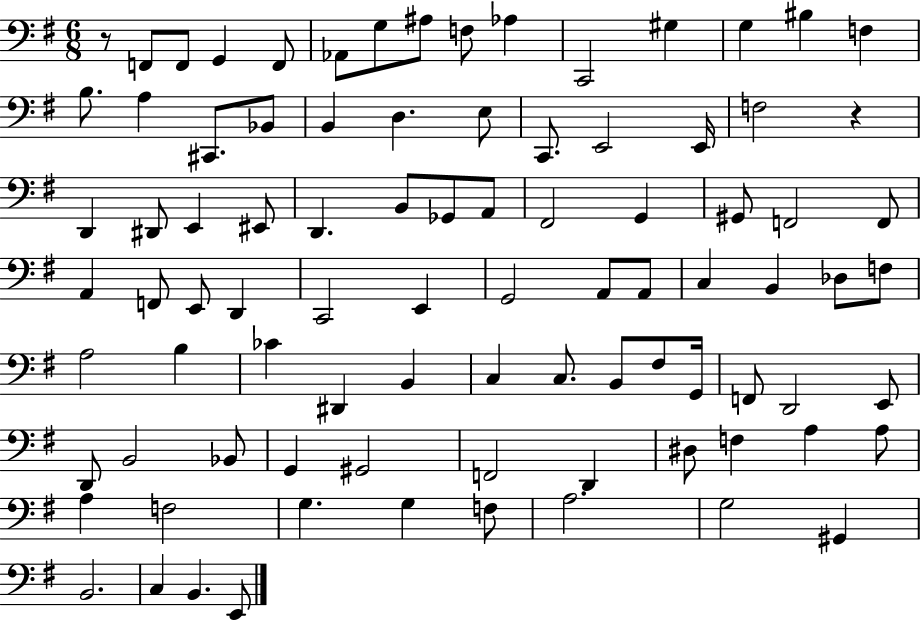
R/e F2/e F2/e G2/q F2/e Ab2/e G3/e A#3/e F3/e Ab3/q C2/h G#3/q G3/q B#3/q F3/q B3/e. A3/q C#2/e. Bb2/e B2/q D3/q. E3/e C2/e. E2/h E2/s F3/h R/q D2/q D#2/e E2/q E#2/e D2/q. B2/e Gb2/e A2/e F#2/h G2/q G#2/e F2/h F2/e A2/q F2/e E2/e D2/q C2/h E2/q G2/h A2/e A2/e C3/q B2/q Db3/e F3/e A3/h B3/q Cb4/q D#2/q B2/q C3/q C3/e. B2/e F#3/e G2/s F2/e D2/h E2/e D2/e B2/h Bb2/e G2/q G#2/h F2/h D2/q D#3/e F3/q A3/q A3/e A3/q F3/h G3/q. G3/q F3/e A3/h. G3/h G#2/q B2/h. C3/q B2/q. E2/e